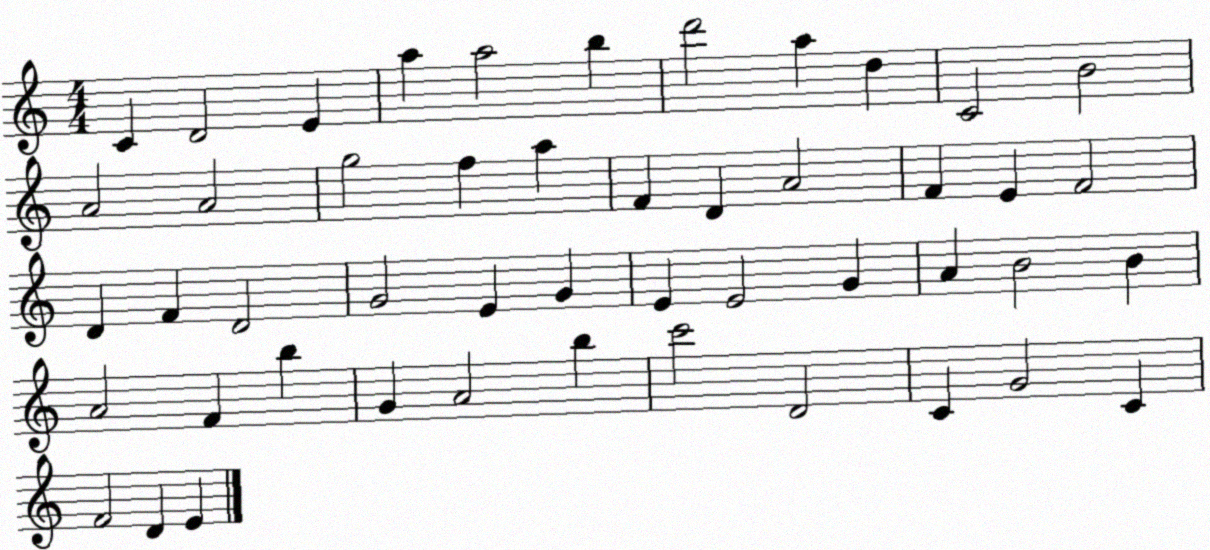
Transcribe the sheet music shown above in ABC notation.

X:1
T:
M:4/4
L:1/8
K:C
C2 D4 E2 | a2 a4 b2 | d'4 a2 d2 | C4 B4 |
A4 A4 | g4 f2 a2 | F2 D2 A4 | F2 E2 F4 |
D2 F2 D4 | G4 E2 G2 | E2 E4 G2 | A2 B4 B2 |
A4 F2 b2 | G2 A4 b2 | c'4 D4 | C2 G4 C2 |
F4 D2 E2 |]